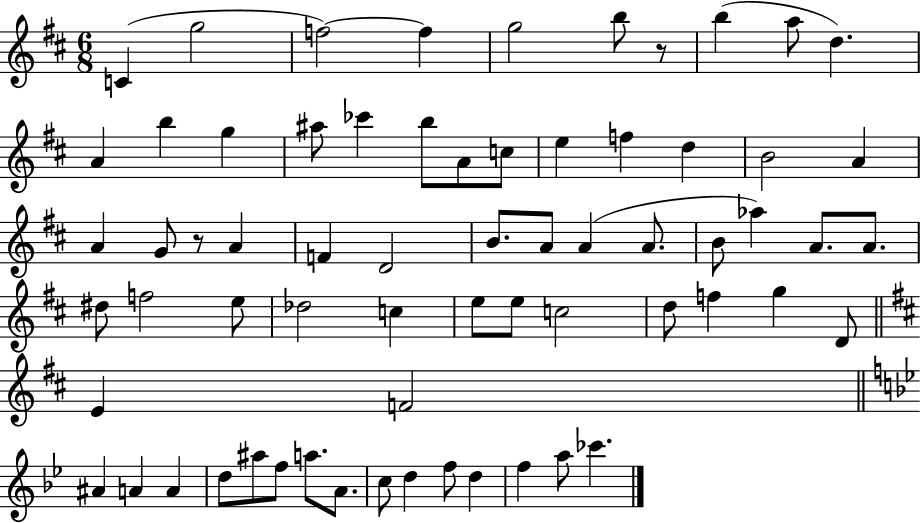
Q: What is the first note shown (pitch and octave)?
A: C4